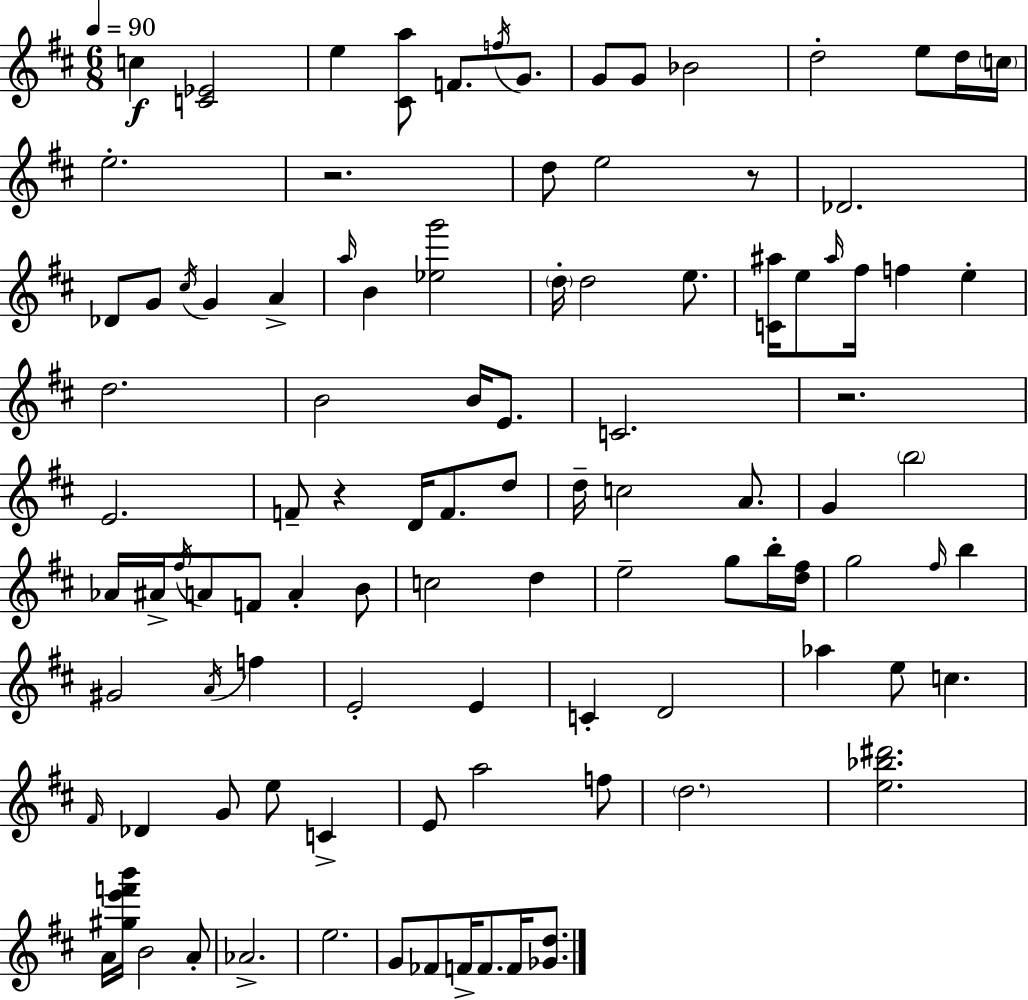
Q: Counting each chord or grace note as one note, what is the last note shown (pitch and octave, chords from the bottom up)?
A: [Gb4,D5]